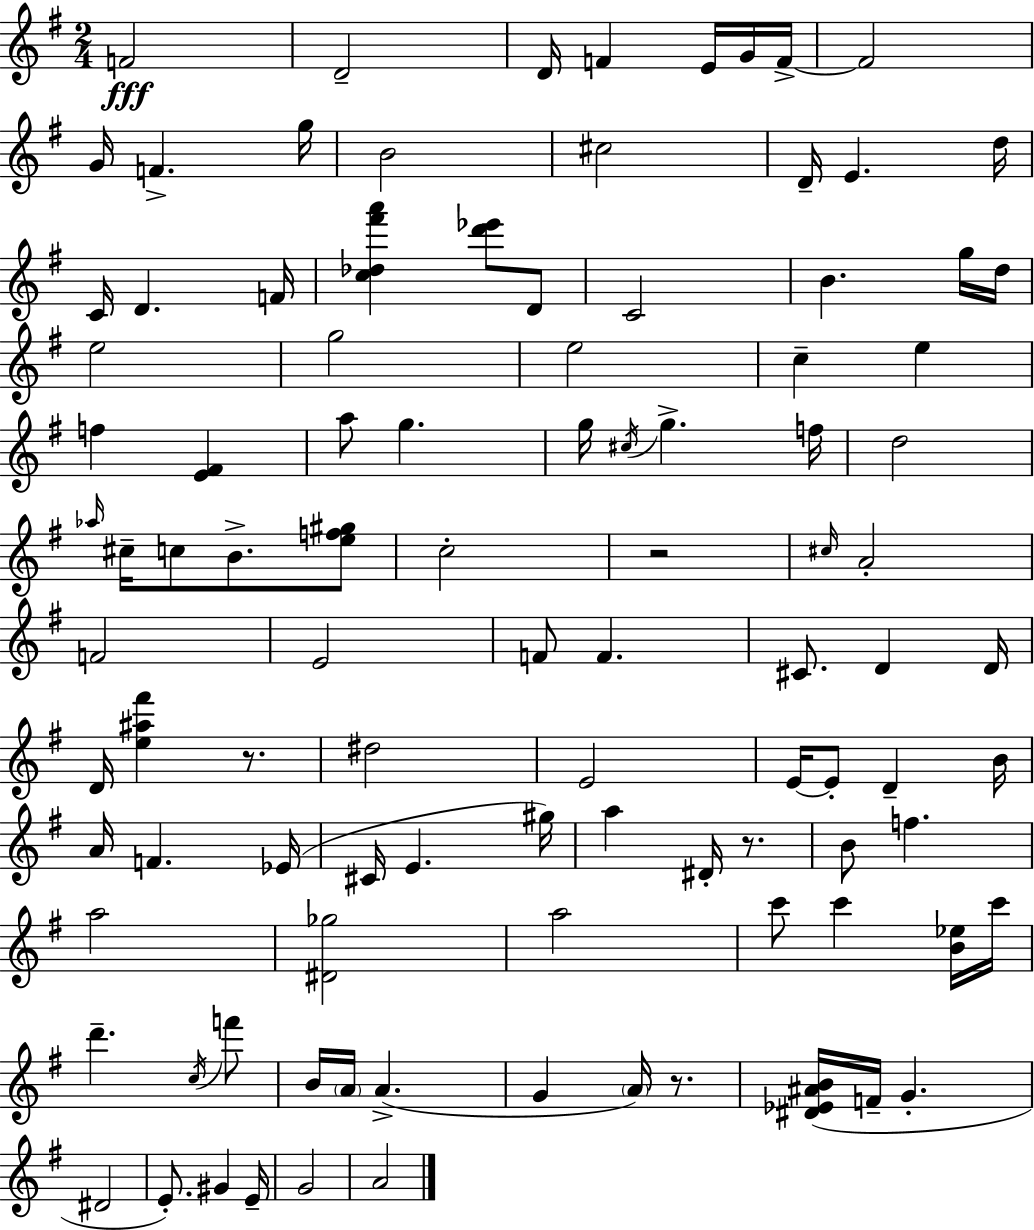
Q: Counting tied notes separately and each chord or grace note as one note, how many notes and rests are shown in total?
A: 101